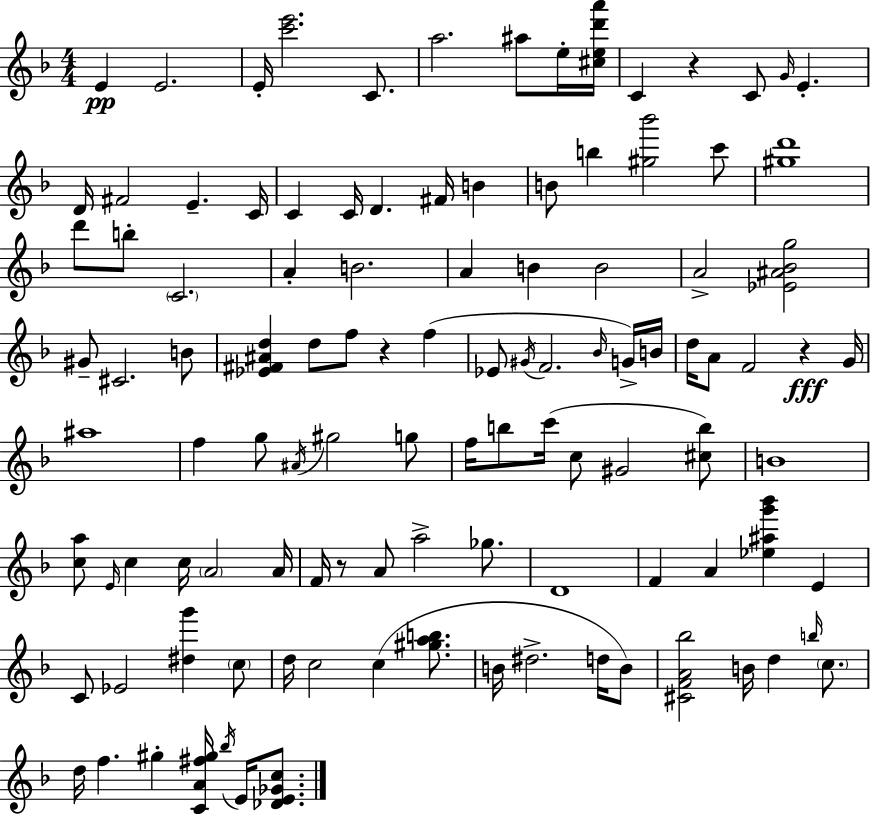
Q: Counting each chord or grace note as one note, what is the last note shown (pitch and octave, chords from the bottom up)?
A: [Db4,E4,Gb4,C5]